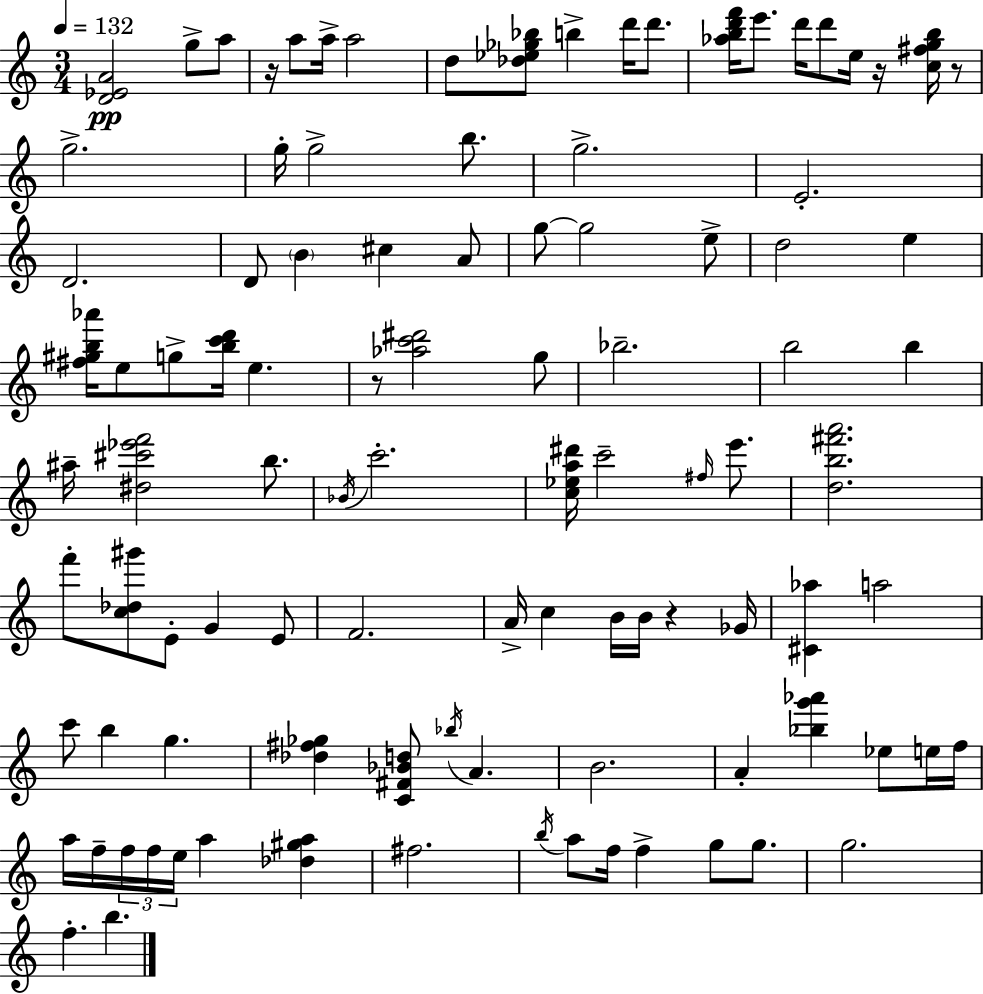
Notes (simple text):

[D4,Eb4,A4]/h G5/e A5/e R/s A5/e A5/s A5/h D5/e [Db5,Eb5,Gb5,Bb5]/e B5/q D6/s D6/e. [Ab5,B5,D6,F6]/s E6/e. D6/s D6/e E5/s R/s [C5,F#5,G5,B5]/s R/e G5/h. G5/s G5/h B5/e. G5/h. E4/h. D4/h. D4/e B4/q C#5/q A4/e G5/e G5/h E5/e D5/h E5/q [F#5,G#5,B5,Ab6]/s E5/e G5/e [B5,C6,D6]/s E5/q. R/e [Ab5,C6,D#6]/h G5/e Bb5/h. B5/h B5/q A#5/s [D#5,C#6,Eb6,F6]/h B5/e. {Bb4/s} C6/h. [C5,Eb5,A5,D#6]/s C6/h {F#5/s} E6/e. [D5,B5,F#6,A6]/h. F6/e [C5,Db5,G#6]/e E4/e G4/q E4/e F4/h. A4/s C5/q B4/s B4/s R/q Gb4/s [C#4,Ab5]/q A5/h C6/e B5/q G5/q. [Db5,F#5,Gb5]/q [C4,F#4,Bb4,D5]/e {Bb5/s} A4/q. B4/h. A4/q [Bb5,G6,Ab6]/q Eb5/e E5/s F5/s A5/s F5/s 3(F5/s F5/s E5/s) A5/q [Db5,G#5,A5]/q F#5/h. {B5/s} A5/e F5/s F5/q G5/e G5/e. G5/h. F5/q. B5/q.